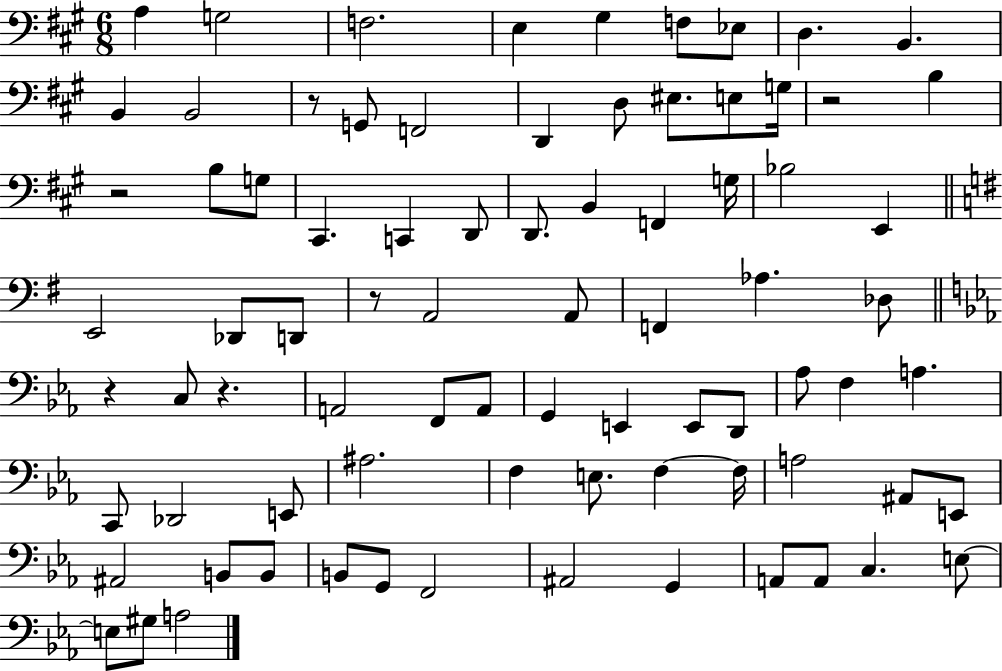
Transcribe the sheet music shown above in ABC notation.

X:1
T:
M:6/8
L:1/8
K:A clef=bass
A,2 =G,4 | =F,6 | E,2 G,2 =F, _E, | D,3 B,,3 |
B,,2 B,,4 | z =G,, =F,,4 | D,,2 D, ^E,3/2 =E, =G,/2 | z4 B,2 |
z4 B, =G, | C,,3 =C,,2 D,, | D,,3/2 B,,2 =F,,2 =G,/2 | _B,4 E,,2 ||
K:G clef=bass
E,,4 _D,, =D,, | z A,,4 A,, | =F,,2 _A,3 _D, ||
K:Eb clef=bass
z2 C, z3 | =A,,4 F,, =A,, | G,,2 =E,,2 =E,, D,, | A, F,2 =A,3 |
C,, _D,,4 =E,, | ^A,6 | F,2 =E,3/2 F,2- F,/2 | =A,4 ^A,, =E,, |
^A,,4 =B,, =B,, | =B,, G,, F,,4 | ^A,,4 G,,2 | =A,, =A,, C,3 =E,- |
=E, ^G, =A,4 |]